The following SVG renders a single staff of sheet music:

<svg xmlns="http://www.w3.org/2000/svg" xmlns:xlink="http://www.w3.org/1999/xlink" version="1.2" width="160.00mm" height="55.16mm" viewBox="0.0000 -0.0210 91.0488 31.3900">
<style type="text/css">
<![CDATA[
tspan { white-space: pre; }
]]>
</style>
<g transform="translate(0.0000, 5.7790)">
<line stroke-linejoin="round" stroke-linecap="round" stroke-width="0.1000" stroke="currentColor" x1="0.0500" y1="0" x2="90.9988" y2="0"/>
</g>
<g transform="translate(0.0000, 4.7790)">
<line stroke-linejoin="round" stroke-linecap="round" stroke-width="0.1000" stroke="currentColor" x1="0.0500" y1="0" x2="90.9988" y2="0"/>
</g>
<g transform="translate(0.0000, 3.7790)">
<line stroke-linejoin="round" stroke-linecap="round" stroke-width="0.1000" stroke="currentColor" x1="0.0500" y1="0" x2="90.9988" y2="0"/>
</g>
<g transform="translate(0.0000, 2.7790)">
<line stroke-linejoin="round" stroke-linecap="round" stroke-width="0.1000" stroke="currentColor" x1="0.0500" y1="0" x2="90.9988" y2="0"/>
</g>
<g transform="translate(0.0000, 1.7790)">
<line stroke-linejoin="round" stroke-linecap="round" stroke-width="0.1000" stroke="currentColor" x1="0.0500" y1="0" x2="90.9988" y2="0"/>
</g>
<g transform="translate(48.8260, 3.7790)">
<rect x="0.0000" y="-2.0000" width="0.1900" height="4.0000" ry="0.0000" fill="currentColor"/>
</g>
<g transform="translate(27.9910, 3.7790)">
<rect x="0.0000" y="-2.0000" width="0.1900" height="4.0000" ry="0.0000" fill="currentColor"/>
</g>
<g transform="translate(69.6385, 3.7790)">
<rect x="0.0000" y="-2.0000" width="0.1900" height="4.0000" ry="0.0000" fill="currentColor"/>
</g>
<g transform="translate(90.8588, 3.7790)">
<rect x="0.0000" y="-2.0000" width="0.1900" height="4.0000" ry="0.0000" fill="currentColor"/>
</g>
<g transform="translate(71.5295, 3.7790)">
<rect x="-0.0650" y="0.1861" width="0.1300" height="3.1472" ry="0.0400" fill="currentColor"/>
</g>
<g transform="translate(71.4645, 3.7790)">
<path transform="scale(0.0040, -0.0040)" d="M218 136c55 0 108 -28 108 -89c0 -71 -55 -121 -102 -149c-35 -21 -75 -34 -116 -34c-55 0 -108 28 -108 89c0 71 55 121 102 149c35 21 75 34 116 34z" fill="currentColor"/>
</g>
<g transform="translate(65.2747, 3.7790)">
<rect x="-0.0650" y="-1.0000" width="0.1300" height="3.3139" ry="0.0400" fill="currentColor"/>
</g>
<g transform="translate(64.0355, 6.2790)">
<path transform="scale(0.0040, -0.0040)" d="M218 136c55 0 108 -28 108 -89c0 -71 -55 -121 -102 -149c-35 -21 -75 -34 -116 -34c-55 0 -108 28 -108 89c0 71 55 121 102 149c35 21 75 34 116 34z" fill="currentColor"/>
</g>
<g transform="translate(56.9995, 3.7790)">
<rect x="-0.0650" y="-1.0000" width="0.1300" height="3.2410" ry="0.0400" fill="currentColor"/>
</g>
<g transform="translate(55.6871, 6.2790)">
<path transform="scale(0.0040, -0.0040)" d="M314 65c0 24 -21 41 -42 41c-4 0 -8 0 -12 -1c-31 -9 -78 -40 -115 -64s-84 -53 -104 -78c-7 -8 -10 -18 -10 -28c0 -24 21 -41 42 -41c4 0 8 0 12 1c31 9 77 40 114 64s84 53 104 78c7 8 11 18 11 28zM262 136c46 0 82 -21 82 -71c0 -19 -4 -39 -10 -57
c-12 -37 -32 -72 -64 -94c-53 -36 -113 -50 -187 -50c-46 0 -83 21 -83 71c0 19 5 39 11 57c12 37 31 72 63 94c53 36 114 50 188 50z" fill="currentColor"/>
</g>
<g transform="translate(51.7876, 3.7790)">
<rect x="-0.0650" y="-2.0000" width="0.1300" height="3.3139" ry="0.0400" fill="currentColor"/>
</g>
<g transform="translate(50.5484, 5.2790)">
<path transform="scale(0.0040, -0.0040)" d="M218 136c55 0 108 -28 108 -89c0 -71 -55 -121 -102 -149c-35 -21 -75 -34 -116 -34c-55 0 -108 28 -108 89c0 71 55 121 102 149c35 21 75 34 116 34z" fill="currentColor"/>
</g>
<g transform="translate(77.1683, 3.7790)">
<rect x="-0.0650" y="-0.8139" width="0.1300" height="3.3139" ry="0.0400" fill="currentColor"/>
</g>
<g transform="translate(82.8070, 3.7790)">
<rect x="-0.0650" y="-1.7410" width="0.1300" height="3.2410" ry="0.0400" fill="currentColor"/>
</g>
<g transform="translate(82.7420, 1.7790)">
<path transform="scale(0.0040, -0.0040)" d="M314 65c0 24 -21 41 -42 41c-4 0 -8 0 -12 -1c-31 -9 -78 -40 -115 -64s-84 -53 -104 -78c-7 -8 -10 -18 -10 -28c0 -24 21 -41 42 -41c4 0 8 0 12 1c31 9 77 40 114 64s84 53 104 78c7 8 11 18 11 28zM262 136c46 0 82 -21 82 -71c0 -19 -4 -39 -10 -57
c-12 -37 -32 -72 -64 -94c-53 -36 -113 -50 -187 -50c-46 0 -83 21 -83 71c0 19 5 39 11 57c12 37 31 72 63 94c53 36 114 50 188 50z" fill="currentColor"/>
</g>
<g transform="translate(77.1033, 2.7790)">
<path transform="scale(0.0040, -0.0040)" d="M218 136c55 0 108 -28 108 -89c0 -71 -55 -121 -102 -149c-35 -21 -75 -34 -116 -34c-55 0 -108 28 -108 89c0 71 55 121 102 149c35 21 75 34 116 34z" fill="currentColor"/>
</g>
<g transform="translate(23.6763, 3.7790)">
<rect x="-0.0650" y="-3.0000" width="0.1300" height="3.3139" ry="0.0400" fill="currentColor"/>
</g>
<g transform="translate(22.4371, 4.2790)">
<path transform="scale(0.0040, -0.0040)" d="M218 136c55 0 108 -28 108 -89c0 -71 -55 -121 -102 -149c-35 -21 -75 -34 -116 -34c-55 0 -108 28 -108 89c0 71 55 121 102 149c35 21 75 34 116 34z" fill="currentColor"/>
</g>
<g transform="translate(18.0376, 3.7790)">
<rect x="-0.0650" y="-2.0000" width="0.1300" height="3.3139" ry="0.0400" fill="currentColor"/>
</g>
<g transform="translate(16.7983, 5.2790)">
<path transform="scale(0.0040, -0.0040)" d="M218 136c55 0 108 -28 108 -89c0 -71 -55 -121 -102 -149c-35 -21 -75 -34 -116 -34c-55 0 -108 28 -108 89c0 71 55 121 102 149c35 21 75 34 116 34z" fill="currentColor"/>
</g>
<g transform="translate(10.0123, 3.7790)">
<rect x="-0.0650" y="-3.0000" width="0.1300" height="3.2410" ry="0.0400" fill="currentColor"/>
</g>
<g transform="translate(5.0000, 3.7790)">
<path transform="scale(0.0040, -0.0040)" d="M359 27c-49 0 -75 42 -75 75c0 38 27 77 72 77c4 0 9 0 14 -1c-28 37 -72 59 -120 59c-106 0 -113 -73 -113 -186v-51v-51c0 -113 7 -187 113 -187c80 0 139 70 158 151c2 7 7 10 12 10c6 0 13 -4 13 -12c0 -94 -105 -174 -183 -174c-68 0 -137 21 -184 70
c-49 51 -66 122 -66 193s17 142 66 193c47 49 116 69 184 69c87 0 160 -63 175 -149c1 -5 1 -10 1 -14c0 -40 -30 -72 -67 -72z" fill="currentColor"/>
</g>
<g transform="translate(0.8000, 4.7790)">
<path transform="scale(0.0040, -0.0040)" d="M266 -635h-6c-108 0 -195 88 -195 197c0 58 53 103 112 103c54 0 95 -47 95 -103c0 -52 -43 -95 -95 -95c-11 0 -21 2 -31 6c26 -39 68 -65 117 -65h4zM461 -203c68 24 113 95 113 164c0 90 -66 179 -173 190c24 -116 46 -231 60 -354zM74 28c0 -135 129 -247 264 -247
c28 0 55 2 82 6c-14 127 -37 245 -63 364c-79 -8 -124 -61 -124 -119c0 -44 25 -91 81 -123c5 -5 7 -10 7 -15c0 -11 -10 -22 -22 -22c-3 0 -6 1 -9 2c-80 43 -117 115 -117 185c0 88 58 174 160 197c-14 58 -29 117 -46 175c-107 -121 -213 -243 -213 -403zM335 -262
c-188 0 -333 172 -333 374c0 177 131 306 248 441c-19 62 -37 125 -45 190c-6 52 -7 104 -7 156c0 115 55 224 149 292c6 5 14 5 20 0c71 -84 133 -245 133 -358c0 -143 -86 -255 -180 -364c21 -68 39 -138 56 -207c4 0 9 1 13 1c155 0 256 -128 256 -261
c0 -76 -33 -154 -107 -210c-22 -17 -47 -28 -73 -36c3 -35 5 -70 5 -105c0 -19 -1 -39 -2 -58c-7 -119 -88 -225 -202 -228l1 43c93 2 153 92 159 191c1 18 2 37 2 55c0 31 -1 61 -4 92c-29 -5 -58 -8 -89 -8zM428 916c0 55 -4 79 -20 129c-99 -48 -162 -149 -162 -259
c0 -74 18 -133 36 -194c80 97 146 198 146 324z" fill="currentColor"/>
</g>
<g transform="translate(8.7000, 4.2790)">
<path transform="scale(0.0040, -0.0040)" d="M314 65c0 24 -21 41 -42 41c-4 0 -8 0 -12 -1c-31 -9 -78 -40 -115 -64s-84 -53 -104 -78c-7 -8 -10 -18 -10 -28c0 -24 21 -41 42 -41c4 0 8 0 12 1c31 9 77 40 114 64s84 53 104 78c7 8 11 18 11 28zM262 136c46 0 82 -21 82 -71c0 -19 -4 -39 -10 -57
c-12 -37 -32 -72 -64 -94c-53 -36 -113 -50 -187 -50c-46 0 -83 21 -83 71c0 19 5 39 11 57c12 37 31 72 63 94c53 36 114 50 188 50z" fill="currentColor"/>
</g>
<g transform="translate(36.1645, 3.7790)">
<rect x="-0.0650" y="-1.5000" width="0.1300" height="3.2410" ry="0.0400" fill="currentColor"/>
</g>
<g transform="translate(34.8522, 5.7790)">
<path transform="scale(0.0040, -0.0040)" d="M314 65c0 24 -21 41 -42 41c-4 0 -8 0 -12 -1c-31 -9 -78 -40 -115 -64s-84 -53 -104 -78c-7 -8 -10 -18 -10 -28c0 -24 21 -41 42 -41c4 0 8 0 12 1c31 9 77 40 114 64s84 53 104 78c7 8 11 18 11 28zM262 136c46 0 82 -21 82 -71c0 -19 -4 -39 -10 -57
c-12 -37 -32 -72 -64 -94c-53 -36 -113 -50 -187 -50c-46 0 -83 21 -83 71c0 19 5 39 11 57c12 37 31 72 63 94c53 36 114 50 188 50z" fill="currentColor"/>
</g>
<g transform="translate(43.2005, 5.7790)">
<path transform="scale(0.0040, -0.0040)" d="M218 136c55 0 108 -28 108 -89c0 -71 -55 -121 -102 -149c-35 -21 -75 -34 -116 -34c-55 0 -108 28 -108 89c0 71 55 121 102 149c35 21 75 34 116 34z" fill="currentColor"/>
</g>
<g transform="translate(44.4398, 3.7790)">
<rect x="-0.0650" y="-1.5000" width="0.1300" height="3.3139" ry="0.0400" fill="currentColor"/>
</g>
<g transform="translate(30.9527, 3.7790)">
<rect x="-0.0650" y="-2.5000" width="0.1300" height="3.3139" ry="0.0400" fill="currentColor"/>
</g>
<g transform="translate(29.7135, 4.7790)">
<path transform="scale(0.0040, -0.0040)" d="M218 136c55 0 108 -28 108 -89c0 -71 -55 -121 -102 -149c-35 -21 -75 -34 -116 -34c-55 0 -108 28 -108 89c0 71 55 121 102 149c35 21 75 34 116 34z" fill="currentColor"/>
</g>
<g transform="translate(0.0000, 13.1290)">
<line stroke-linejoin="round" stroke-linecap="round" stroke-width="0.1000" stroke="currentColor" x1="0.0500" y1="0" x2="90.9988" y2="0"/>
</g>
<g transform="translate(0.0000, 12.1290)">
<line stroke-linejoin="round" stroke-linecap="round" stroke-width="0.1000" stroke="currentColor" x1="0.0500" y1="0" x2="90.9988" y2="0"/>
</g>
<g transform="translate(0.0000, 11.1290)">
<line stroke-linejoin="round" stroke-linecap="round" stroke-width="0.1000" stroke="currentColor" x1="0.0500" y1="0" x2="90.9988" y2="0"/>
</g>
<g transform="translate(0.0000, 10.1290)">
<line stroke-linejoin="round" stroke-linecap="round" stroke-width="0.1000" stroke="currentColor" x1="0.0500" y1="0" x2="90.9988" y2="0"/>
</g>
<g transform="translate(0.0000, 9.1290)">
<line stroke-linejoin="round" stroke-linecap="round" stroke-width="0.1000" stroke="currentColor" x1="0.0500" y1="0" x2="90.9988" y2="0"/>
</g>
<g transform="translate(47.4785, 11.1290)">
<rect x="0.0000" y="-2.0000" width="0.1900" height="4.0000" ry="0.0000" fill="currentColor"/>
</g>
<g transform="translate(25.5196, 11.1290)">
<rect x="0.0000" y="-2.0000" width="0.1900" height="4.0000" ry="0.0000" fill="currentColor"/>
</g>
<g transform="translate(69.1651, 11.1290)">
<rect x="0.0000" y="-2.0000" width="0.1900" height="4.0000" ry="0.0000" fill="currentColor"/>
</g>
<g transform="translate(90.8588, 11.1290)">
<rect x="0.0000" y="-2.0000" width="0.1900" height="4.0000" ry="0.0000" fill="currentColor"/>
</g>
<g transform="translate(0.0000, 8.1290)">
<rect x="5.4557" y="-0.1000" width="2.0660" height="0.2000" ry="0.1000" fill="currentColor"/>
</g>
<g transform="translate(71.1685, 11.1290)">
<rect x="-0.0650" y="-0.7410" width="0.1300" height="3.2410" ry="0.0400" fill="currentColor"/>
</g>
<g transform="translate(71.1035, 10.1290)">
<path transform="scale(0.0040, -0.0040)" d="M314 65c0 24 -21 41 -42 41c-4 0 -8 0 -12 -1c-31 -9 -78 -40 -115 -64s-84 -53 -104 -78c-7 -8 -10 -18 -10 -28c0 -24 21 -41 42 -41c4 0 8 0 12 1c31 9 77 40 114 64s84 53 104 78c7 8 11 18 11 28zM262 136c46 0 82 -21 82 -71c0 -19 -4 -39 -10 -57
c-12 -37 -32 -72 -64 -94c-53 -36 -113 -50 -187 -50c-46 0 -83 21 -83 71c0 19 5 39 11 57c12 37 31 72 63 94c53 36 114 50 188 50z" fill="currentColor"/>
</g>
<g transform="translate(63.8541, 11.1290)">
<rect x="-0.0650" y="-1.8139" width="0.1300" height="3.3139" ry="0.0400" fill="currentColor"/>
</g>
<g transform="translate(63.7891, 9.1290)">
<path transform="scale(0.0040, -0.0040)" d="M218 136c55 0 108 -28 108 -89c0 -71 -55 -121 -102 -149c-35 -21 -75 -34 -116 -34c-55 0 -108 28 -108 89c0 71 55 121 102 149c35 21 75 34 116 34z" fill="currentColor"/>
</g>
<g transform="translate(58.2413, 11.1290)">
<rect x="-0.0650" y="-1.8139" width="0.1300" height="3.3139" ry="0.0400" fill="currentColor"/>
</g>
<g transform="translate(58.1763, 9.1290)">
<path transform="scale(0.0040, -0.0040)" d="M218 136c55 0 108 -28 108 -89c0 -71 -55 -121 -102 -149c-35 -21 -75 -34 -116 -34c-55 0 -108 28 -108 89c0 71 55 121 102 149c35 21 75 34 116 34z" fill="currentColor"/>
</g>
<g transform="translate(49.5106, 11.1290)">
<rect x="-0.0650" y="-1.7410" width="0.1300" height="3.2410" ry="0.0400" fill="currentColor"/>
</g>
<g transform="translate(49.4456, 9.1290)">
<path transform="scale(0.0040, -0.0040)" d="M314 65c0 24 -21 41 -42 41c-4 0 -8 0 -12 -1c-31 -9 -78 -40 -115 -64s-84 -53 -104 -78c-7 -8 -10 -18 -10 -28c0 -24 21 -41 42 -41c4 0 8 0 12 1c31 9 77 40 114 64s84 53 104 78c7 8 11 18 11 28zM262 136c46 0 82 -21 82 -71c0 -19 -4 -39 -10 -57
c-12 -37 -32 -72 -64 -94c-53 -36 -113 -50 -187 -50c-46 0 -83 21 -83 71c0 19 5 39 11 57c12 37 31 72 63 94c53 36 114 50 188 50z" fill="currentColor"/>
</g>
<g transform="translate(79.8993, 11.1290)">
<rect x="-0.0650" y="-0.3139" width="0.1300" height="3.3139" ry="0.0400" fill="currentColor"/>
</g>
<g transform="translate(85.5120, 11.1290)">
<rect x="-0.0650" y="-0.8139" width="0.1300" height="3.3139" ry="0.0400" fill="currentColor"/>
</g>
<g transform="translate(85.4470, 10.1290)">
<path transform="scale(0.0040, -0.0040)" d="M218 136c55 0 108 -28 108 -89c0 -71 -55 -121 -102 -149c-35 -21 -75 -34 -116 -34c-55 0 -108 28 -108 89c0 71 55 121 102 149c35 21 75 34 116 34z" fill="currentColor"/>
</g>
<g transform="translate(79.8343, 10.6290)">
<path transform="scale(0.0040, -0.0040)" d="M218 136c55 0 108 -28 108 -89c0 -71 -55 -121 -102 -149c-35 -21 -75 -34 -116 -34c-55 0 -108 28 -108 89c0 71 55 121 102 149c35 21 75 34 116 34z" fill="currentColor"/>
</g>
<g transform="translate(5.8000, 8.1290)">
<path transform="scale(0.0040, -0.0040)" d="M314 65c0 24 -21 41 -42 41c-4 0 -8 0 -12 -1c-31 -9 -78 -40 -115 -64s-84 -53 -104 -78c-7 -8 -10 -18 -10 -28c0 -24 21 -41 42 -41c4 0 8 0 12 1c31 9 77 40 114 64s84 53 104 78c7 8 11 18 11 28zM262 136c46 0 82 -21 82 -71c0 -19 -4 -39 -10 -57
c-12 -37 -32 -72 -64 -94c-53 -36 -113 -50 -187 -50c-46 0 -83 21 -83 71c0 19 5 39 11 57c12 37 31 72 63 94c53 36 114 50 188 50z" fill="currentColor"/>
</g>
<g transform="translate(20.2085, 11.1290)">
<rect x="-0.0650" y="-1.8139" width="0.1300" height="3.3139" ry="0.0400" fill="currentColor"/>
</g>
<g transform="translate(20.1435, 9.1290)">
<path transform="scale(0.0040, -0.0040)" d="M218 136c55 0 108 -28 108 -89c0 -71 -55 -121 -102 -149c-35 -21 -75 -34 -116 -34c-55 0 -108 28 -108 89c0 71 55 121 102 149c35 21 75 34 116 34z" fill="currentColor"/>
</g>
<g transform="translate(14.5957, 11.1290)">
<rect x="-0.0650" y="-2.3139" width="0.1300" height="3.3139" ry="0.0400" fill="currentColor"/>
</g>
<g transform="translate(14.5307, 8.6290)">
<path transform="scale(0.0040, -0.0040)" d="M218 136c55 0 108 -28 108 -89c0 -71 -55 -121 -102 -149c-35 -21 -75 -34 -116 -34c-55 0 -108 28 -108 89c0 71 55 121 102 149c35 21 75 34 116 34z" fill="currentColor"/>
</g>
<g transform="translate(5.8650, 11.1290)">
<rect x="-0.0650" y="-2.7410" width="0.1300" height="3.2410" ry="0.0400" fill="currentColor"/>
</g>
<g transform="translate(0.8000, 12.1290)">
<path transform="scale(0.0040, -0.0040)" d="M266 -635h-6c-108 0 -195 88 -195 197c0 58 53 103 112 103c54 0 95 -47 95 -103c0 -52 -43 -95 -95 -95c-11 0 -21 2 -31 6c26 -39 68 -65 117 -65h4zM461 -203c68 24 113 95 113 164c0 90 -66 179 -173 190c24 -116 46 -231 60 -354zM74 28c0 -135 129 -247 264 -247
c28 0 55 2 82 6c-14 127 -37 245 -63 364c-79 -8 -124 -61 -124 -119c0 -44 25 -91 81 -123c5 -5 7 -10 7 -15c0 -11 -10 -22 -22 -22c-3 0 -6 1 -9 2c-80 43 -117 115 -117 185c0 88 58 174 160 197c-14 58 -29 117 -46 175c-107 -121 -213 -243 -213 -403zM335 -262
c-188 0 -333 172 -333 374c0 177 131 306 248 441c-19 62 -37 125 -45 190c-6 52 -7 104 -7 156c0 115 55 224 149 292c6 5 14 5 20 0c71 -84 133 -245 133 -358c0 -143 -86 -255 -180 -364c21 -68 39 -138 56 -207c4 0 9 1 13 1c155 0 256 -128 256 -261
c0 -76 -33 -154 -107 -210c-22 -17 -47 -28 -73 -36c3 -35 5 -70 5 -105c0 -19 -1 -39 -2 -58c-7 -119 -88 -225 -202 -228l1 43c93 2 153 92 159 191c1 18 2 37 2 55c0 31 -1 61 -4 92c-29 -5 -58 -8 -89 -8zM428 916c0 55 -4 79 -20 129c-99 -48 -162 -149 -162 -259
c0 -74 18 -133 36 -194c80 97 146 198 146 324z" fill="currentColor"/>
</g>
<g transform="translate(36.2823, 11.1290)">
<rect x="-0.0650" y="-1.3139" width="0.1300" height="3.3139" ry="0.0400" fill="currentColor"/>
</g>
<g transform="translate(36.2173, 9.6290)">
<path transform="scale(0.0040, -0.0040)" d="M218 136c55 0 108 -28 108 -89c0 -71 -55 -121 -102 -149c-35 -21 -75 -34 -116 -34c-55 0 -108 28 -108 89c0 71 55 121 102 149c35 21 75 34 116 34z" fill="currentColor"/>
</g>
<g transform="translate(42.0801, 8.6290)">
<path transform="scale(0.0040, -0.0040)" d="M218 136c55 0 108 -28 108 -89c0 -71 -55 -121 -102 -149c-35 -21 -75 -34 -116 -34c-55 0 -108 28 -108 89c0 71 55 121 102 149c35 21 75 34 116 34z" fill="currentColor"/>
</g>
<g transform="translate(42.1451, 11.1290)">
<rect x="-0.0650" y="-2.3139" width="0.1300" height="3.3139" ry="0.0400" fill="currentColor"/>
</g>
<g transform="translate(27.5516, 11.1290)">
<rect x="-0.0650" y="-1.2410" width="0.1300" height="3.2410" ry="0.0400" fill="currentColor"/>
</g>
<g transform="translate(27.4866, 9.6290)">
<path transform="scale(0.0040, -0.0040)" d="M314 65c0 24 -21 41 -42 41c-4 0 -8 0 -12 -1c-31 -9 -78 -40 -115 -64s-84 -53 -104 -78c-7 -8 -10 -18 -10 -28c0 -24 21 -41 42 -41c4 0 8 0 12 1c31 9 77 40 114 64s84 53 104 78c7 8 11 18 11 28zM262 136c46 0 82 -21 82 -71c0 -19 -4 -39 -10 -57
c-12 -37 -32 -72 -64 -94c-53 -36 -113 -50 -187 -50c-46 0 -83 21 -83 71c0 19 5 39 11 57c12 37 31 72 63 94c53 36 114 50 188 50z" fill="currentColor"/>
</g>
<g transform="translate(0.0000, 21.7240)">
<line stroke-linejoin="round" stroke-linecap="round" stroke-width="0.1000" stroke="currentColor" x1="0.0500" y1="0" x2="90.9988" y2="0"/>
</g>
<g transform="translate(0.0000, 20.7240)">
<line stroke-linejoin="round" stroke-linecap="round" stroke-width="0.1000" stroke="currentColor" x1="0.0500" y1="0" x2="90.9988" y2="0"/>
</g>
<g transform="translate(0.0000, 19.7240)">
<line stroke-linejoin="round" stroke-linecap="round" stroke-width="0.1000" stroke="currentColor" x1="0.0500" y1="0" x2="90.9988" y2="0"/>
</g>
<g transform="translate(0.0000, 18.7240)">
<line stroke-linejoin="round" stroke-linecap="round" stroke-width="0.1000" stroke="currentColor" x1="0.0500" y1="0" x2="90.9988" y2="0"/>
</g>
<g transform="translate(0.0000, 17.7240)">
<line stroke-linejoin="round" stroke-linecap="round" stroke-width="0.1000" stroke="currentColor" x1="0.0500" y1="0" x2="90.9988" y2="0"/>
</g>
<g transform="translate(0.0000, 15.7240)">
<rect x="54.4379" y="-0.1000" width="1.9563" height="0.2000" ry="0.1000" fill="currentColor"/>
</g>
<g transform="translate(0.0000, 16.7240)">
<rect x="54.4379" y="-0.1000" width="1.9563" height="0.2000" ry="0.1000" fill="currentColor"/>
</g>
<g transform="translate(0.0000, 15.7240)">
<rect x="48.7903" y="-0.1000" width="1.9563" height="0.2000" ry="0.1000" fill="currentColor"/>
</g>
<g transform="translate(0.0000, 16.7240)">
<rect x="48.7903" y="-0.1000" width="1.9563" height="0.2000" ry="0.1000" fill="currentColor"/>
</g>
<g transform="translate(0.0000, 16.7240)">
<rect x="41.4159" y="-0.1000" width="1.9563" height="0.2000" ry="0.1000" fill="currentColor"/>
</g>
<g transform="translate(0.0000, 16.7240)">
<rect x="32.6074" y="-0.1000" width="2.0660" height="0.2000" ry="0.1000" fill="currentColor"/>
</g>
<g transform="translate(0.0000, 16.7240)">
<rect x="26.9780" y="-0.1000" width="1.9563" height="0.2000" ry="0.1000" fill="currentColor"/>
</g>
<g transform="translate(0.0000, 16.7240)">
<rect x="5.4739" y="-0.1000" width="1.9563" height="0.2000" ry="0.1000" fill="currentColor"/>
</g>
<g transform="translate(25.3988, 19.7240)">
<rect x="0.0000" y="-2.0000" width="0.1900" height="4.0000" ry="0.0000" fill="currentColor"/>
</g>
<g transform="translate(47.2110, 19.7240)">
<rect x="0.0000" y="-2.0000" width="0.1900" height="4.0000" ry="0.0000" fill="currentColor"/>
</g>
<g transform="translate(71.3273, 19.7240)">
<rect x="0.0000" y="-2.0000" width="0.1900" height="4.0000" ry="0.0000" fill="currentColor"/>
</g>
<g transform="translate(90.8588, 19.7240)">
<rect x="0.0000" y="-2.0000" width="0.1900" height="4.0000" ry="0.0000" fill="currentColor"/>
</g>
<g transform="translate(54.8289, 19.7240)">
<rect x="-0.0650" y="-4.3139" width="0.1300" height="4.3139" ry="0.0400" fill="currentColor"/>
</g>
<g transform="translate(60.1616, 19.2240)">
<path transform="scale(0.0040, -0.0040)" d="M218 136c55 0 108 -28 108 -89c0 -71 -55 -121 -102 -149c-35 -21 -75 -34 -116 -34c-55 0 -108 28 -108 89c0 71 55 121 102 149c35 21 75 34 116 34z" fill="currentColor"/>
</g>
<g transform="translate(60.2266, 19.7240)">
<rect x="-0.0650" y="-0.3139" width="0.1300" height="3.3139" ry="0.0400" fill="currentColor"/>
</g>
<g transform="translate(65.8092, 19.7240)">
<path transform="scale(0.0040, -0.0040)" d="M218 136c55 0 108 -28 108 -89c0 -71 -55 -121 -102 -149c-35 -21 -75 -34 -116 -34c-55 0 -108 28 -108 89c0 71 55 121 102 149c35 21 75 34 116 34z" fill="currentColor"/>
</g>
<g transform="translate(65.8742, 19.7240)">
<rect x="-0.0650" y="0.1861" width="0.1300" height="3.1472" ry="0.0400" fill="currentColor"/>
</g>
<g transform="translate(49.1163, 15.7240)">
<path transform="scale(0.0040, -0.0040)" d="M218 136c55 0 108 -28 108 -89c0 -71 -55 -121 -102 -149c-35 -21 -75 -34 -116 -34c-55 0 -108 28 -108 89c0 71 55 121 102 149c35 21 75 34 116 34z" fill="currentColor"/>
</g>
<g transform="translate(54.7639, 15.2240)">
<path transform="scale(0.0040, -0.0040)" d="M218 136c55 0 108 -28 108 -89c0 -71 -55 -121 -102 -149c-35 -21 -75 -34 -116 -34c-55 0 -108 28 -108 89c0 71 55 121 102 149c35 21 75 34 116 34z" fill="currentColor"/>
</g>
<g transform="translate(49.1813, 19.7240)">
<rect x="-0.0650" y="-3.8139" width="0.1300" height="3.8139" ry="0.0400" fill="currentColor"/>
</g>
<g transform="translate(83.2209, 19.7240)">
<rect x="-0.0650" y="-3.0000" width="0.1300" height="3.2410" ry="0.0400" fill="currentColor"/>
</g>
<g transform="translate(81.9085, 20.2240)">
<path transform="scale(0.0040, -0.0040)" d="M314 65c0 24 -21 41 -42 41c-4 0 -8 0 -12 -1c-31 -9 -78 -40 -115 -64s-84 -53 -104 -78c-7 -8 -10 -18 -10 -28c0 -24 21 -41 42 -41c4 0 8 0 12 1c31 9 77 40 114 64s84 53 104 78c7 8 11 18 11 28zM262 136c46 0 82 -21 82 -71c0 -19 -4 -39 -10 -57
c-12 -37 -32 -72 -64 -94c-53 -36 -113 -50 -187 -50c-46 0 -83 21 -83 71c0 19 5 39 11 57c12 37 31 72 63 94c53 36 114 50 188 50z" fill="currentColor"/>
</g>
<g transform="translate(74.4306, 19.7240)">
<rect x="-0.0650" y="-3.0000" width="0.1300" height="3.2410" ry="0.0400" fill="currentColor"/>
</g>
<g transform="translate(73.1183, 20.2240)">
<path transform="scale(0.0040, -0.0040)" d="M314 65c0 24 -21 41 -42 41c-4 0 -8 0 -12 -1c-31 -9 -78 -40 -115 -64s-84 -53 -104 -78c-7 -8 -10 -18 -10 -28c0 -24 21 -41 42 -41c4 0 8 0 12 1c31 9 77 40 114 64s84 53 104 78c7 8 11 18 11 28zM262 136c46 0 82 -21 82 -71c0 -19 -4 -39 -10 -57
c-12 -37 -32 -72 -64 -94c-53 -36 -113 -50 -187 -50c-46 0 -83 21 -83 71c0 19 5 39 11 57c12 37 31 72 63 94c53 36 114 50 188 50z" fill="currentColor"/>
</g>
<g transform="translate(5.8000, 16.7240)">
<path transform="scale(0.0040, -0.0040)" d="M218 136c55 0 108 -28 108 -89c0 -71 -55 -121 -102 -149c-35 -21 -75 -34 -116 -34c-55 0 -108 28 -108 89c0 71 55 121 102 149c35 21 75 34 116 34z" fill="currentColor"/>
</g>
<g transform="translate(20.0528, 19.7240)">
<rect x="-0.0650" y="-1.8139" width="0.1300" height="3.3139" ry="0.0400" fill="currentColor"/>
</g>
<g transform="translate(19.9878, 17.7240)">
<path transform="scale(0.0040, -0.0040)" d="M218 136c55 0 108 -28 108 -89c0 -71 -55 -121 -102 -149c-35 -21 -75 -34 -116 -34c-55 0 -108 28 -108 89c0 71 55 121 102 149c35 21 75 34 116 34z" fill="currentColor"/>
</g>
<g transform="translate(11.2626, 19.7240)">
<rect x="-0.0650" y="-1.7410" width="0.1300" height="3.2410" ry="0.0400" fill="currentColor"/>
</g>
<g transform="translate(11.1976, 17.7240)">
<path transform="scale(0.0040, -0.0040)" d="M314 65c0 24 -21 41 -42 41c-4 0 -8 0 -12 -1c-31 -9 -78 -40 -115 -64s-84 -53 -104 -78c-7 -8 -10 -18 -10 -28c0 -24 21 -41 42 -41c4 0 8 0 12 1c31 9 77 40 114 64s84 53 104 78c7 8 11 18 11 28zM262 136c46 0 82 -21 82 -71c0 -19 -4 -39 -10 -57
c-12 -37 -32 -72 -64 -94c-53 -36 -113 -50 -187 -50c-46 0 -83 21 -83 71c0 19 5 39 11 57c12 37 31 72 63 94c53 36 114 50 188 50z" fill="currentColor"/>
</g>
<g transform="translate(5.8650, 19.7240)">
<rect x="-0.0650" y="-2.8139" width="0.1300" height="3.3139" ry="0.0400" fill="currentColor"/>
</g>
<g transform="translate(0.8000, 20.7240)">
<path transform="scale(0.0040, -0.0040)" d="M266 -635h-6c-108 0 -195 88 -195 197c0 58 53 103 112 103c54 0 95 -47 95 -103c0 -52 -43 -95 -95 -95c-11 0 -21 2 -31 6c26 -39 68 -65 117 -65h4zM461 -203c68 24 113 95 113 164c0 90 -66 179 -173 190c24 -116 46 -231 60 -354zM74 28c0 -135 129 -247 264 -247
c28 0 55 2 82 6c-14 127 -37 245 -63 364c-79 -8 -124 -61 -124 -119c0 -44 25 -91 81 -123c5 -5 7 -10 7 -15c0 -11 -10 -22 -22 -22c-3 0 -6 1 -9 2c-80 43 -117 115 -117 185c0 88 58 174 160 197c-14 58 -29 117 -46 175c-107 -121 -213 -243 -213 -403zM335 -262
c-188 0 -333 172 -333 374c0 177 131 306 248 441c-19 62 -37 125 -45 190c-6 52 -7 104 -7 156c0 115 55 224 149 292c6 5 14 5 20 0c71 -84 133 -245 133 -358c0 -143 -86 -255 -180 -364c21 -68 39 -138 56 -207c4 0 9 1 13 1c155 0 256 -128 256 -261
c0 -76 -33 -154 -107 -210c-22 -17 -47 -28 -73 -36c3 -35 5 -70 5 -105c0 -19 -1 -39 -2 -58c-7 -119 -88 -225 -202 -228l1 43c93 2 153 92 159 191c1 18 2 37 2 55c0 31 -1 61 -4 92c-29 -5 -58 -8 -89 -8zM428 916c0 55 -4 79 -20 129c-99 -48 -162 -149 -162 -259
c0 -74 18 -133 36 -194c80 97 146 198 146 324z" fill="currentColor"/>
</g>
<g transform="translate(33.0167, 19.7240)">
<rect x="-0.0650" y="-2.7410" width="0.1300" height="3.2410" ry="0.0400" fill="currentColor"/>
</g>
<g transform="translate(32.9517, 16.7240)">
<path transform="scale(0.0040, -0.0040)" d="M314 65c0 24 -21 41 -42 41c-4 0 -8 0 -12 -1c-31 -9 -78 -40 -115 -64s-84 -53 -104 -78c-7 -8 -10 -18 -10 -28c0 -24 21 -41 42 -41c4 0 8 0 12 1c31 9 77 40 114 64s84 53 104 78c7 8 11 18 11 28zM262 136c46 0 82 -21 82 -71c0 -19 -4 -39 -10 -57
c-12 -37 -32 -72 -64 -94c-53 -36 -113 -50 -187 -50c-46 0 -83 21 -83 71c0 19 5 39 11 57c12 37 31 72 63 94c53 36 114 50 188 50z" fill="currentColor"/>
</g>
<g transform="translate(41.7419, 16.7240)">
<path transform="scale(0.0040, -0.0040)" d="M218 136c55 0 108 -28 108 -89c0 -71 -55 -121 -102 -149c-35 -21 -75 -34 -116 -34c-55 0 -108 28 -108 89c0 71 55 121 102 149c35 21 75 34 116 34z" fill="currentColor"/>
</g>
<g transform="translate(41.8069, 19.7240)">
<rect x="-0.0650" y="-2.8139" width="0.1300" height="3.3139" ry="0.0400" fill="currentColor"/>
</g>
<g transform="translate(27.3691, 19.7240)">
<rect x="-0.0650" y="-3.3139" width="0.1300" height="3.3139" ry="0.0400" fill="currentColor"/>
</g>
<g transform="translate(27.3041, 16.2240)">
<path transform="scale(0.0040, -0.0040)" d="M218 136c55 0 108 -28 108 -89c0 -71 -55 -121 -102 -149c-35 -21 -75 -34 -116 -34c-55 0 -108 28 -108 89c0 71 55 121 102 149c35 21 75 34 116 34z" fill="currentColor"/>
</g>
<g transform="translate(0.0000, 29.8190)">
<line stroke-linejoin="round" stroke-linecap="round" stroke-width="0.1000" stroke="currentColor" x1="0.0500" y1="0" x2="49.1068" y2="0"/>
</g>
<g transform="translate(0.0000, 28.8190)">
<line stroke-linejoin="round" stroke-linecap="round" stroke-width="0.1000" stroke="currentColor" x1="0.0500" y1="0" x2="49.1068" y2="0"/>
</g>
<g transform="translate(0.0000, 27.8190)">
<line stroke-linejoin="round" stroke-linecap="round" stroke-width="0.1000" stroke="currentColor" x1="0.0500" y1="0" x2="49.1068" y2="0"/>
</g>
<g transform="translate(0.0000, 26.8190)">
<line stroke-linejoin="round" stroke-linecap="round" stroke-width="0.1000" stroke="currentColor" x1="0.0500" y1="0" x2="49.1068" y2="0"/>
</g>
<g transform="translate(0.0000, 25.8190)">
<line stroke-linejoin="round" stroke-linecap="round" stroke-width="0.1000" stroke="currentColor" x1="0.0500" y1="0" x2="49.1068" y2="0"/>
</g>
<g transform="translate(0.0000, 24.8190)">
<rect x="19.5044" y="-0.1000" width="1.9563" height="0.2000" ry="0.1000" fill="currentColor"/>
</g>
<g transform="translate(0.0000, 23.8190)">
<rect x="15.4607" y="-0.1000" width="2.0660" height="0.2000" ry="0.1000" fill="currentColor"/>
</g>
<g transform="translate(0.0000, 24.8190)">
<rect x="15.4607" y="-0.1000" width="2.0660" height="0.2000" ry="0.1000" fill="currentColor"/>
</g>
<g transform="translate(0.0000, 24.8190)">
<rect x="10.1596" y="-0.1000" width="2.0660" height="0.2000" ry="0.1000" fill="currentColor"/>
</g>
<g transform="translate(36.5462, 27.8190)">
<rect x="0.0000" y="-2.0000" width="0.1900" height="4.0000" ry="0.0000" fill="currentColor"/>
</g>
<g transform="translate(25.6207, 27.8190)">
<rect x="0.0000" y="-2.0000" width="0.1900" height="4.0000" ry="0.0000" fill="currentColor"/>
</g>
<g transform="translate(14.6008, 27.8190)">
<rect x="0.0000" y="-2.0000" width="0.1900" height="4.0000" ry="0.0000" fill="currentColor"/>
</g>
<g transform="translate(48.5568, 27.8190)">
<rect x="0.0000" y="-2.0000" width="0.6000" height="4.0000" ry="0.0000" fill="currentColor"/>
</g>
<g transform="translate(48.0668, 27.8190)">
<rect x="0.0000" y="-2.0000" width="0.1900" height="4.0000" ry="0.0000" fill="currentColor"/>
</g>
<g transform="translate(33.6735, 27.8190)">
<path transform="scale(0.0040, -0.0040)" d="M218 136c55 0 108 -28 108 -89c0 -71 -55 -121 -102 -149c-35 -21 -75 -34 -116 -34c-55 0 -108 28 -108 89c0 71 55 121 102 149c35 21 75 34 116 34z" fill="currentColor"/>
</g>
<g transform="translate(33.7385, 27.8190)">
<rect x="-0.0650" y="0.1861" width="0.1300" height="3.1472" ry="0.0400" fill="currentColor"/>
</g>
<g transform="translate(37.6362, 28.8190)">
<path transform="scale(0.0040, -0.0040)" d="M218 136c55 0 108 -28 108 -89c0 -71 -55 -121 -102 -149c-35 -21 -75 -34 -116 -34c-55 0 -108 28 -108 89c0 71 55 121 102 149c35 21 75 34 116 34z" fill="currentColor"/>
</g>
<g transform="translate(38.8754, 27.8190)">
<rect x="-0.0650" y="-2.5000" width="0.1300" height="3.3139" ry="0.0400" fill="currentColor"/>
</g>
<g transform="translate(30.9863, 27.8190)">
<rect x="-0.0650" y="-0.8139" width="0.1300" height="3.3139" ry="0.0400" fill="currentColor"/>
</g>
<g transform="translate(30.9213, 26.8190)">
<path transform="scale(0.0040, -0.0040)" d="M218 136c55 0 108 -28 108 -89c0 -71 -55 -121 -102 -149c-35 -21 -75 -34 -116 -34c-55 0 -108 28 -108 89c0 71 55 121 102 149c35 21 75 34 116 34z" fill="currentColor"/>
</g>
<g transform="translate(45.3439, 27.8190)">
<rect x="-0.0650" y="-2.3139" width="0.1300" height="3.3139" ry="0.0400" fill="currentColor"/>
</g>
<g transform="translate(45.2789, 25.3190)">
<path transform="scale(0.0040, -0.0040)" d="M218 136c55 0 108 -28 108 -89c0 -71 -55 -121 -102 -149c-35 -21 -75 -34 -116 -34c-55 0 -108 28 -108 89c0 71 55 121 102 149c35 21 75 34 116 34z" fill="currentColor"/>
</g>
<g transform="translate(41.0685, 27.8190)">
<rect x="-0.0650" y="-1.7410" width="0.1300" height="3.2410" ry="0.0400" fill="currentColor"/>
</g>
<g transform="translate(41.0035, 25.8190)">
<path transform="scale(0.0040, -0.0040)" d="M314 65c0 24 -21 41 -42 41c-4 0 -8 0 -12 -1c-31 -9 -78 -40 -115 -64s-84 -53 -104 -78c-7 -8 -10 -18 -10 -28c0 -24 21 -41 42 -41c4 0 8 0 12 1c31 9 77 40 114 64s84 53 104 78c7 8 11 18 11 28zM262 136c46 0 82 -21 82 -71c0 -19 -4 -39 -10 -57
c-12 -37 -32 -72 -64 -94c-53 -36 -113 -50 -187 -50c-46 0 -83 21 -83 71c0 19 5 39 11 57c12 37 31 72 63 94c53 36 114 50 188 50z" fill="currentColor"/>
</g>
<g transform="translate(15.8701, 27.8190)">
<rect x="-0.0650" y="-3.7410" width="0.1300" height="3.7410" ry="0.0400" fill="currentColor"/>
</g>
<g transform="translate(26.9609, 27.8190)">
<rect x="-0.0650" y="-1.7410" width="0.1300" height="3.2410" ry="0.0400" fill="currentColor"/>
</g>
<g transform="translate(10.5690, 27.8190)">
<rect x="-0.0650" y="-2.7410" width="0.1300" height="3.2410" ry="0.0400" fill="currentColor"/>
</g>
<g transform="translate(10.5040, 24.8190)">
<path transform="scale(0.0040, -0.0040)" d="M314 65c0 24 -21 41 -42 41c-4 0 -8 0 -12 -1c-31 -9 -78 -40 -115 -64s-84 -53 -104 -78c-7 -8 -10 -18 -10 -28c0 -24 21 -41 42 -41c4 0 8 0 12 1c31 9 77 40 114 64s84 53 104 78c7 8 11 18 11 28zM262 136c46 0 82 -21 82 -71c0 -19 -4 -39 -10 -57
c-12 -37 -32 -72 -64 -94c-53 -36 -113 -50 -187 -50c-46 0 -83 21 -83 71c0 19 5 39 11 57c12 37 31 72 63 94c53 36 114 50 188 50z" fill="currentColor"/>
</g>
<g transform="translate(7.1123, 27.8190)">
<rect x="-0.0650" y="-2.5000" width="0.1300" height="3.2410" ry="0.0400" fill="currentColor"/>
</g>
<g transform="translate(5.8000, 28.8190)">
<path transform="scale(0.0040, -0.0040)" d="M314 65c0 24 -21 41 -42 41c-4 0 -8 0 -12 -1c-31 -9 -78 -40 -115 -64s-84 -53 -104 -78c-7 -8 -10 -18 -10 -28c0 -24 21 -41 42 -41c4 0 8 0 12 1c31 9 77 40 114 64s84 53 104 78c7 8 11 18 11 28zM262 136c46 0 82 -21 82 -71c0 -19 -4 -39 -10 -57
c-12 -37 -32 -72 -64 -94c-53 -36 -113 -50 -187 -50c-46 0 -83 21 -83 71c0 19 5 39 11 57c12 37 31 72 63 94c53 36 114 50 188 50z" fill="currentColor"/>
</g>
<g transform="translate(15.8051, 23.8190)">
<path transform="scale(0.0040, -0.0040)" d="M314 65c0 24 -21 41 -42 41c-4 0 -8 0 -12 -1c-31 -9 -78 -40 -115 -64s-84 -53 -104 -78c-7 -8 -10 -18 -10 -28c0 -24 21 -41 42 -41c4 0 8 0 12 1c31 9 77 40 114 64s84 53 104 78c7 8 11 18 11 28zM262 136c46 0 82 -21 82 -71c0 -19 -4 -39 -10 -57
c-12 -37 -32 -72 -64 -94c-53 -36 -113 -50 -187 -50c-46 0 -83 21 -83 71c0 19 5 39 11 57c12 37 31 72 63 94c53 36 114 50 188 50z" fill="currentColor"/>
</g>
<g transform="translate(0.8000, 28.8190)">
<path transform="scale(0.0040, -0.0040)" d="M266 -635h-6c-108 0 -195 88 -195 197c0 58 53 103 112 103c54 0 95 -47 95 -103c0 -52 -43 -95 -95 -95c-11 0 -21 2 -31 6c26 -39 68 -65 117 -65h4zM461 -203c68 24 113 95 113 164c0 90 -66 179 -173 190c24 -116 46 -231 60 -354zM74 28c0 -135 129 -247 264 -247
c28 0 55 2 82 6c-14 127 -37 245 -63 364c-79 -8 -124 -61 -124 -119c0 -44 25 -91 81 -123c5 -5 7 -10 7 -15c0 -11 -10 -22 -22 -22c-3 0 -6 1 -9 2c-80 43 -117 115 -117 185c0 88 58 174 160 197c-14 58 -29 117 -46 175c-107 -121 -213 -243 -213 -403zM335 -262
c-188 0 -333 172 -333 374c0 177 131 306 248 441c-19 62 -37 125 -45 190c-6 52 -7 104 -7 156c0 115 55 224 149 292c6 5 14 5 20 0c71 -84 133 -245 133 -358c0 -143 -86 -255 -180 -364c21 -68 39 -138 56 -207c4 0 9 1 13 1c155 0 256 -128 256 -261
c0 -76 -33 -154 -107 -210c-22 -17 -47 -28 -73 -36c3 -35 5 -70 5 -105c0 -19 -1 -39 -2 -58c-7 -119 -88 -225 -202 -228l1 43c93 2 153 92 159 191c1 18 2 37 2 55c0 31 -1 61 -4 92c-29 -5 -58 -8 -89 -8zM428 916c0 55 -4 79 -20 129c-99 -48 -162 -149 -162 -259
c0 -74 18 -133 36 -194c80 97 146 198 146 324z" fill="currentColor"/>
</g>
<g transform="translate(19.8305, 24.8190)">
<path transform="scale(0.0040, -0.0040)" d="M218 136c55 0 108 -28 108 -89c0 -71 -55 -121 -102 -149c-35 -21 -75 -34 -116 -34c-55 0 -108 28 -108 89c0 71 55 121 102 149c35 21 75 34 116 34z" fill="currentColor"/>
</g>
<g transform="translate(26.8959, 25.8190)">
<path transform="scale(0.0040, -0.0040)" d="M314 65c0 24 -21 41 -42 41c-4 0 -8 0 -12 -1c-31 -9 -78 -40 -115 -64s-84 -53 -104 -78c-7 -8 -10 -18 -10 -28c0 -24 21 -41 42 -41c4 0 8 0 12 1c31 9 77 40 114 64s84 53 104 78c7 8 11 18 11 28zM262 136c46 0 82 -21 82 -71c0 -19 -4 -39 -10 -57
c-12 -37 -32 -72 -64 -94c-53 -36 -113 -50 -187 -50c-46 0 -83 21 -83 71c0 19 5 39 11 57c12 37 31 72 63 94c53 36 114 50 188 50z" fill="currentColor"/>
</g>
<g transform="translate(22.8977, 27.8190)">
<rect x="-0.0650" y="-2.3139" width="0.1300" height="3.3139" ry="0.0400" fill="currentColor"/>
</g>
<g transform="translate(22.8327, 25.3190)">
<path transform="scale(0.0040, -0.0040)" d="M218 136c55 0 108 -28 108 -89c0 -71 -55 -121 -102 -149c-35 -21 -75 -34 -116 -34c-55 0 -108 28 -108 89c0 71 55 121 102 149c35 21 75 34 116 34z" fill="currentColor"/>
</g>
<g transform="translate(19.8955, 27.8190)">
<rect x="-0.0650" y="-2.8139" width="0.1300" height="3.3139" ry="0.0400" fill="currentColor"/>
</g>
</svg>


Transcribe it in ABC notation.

X:1
T:
M:C
L:1/8
K:C
A4 F2 A2 | G2 E4 E2 | F2 D4 D2 | B2 d2 f4 |
a4 g2 f2 | e4 e2 g2 | f4 f2 f2 | d4 c2 d2 |
a2 f4 f2 | b2 a4 a2 | c'2 d'2 c2 B2 | A4 A4 |
G4 a4 | c'4 a2 g2 | f4 d2 B2 | G2 f4 g2 |]